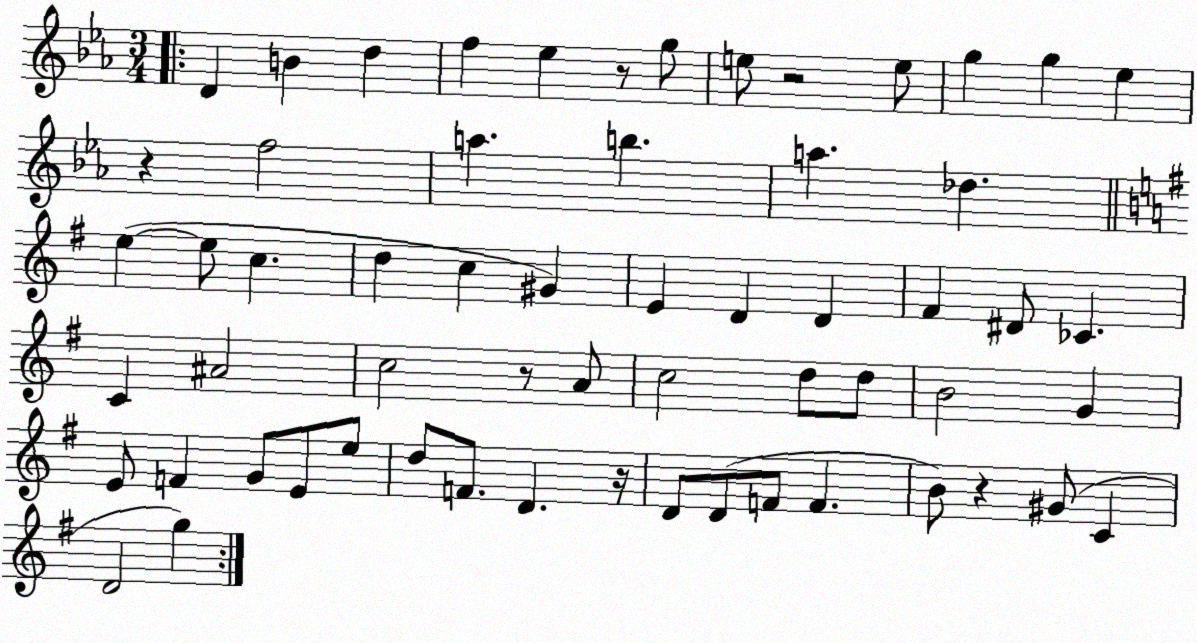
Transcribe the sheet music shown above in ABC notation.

X:1
T:
M:3/4
L:1/8
K:Eb
|: D2 =B2 d2 | f2 e2 z g | =e z4 =e | g2 g2 e2 |
z2 f4 | =a3 =b3 | =a3 _d3 ||
K:Em
(e2- e c3 | d2 c2 ^G2) | E2 D2 D2 | F2 ^D _C3 |
C2 ^A4 | c4 z A | c4 d d | B4 G2 |
E =F2 G E e | d =F3/2 D3 z/2 | D (D =F =F3 | B) z2 (^G C2 |
D4 g2) :|